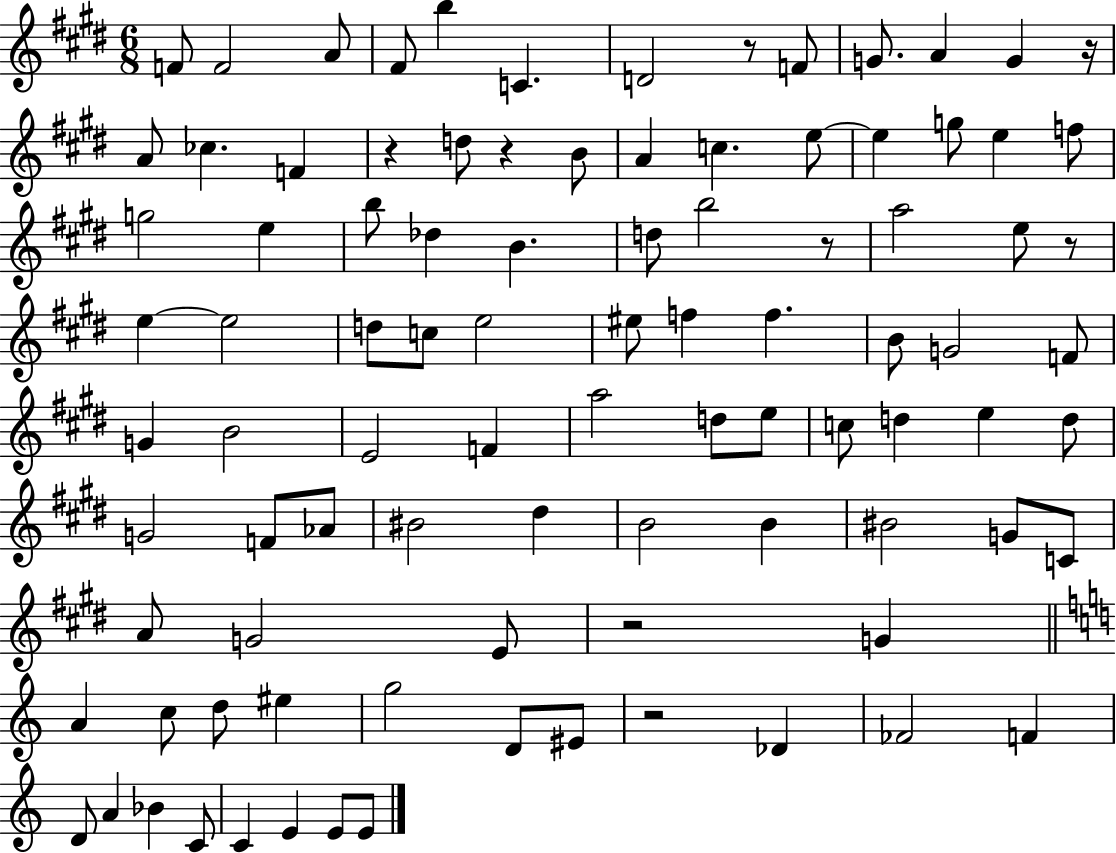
{
  \clef treble
  \numericTimeSignature
  \time 6/8
  \key e \major
  f'8 f'2 a'8 | fis'8 b''4 c'4. | d'2 r8 f'8 | g'8. a'4 g'4 r16 | \break a'8 ces''4. f'4 | r4 d''8 r4 b'8 | a'4 c''4. e''8~ | e''4 g''8 e''4 f''8 | \break g''2 e''4 | b''8 des''4 b'4. | d''8 b''2 r8 | a''2 e''8 r8 | \break e''4~ e''2 | d''8 c''8 e''2 | eis''8 f''4 f''4. | b'8 g'2 f'8 | \break g'4 b'2 | e'2 f'4 | a''2 d''8 e''8 | c''8 d''4 e''4 d''8 | \break g'2 f'8 aes'8 | bis'2 dis''4 | b'2 b'4 | bis'2 g'8 c'8 | \break a'8 g'2 e'8 | r2 g'4 | \bar "||" \break \key c \major a'4 c''8 d''8 eis''4 | g''2 d'8 eis'8 | r2 des'4 | fes'2 f'4 | \break d'8 a'4 bes'4 c'8 | c'4 e'4 e'8 e'8 | \bar "|."
}